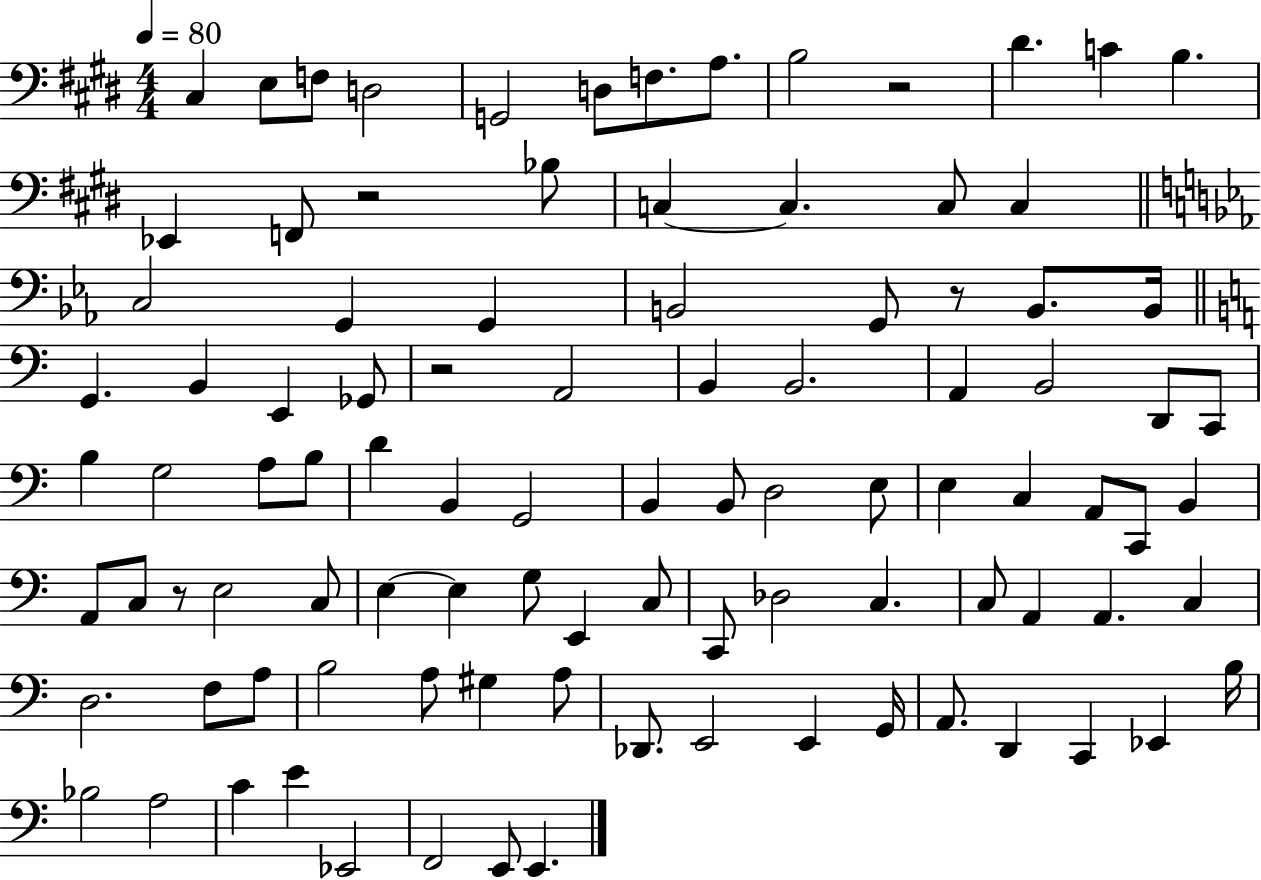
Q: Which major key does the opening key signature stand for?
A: E major